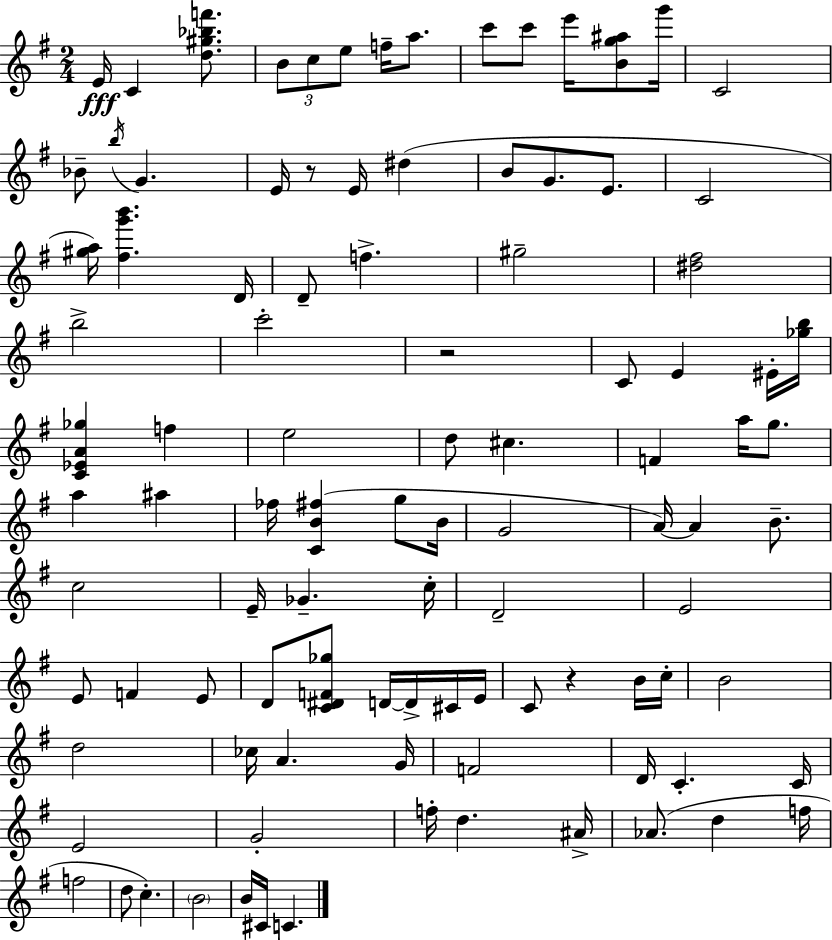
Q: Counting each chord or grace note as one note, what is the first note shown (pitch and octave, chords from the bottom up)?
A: E4